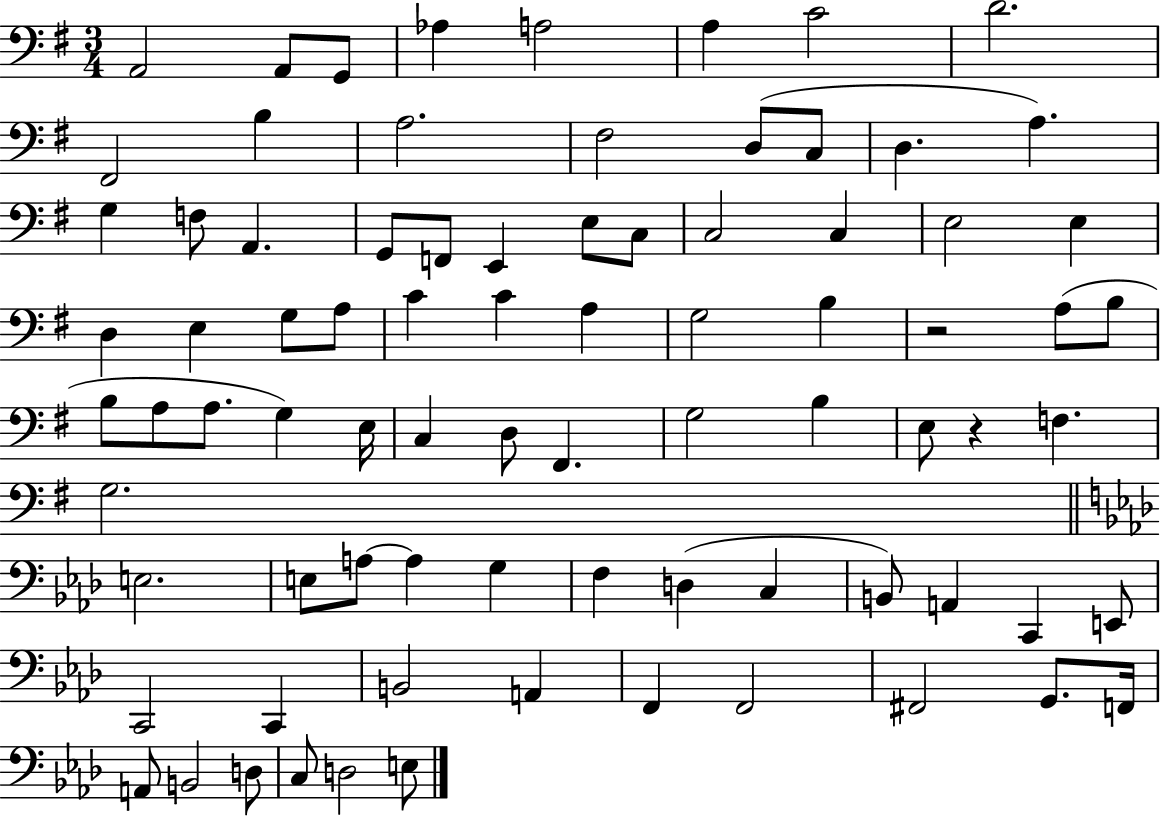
A2/h A2/e G2/e Ab3/q A3/h A3/q C4/h D4/h. F#2/h B3/q A3/h. F#3/h D3/e C3/e D3/q. A3/q. G3/q F3/e A2/q. G2/e F2/e E2/q E3/e C3/e C3/h C3/q E3/h E3/q D3/q E3/q G3/e A3/e C4/q C4/q A3/q G3/h B3/q R/h A3/e B3/e B3/e A3/e A3/e. G3/q E3/s C3/q D3/e F#2/q. G3/h B3/q E3/e R/q F3/q. G3/h. E3/h. E3/e A3/e A3/q G3/q F3/q D3/q C3/q B2/e A2/q C2/q E2/e C2/h C2/q B2/h A2/q F2/q F2/h F#2/h G2/e. F2/s A2/e B2/h D3/e C3/e D3/h E3/e